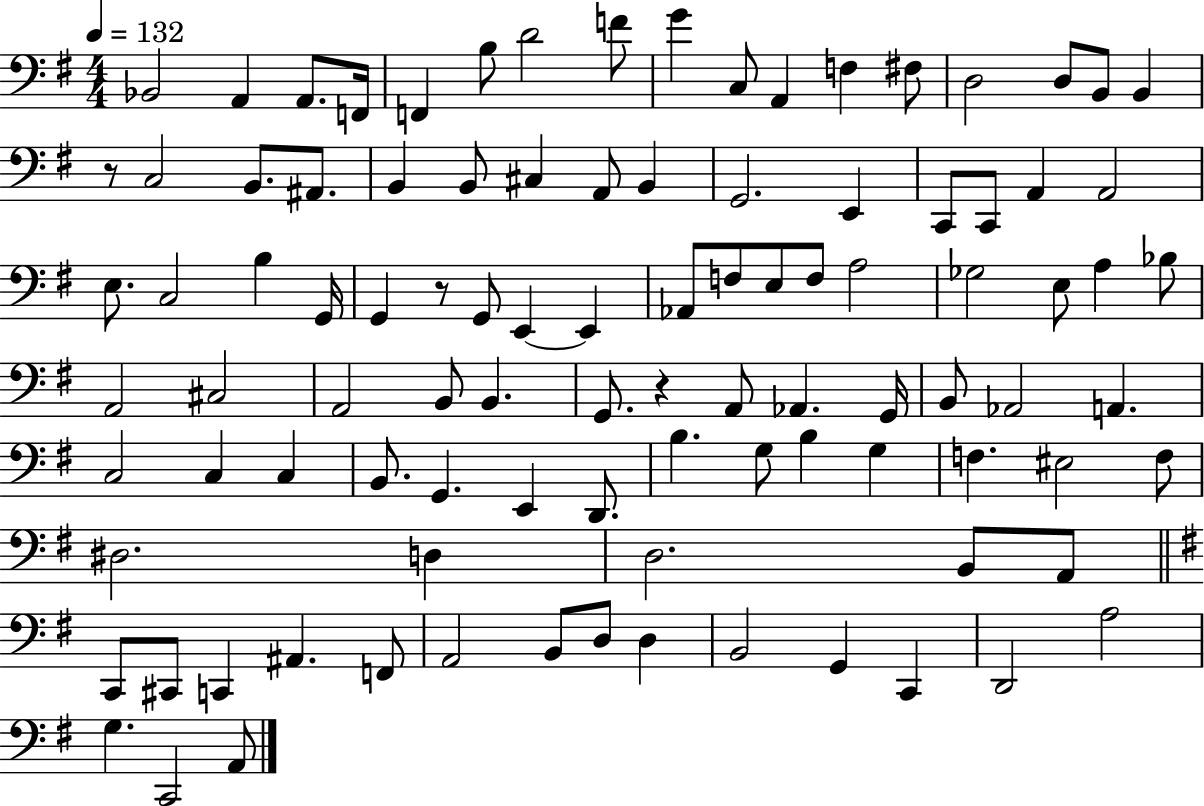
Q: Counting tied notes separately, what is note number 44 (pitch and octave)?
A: A3